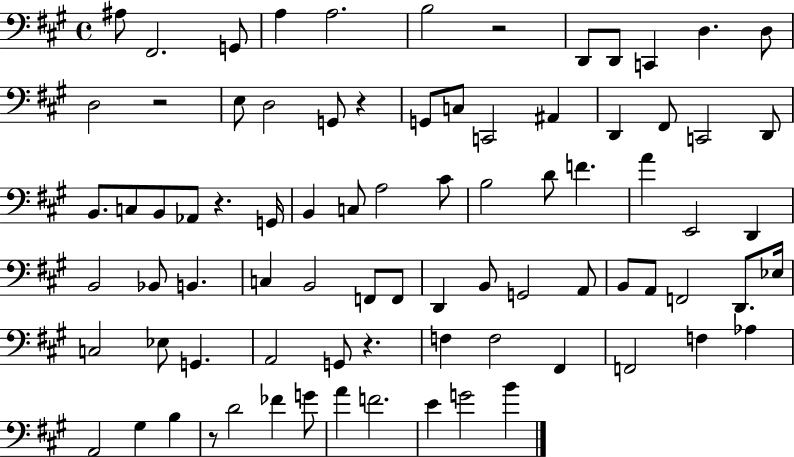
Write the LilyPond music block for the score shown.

{
  \clef bass
  \time 4/4
  \defaultTimeSignature
  \key a \major
  ais8 fis,2. g,8 | a4 a2. | b2 r2 | d,8 d,8 c,4 d4. d8 | \break d2 r2 | e8 d2 g,8 r4 | g,8 c8 c,2 ais,4 | d,4 fis,8 c,2 d,8 | \break b,8. c8 b,8 aes,8 r4. g,16 | b,4 c8 a2 cis'8 | b2 d'8 f'4. | a'4 e,2 d,4 | \break b,2 bes,8 b,4. | c4 b,2 f,8 f,8 | d,4 b,8 g,2 a,8 | b,8 a,8 f,2 d,8. ees16 | \break c2 ees8 g,4. | a,2 g,8 r4. | f4 f2 fis,4 | f,2 f4 aes4 | \break a,2 gis4 b4 | r8 d'2 fes'4 g'8 | a'4 f'2. | e'4 g'2 b'4 | \break \bar "|."
}